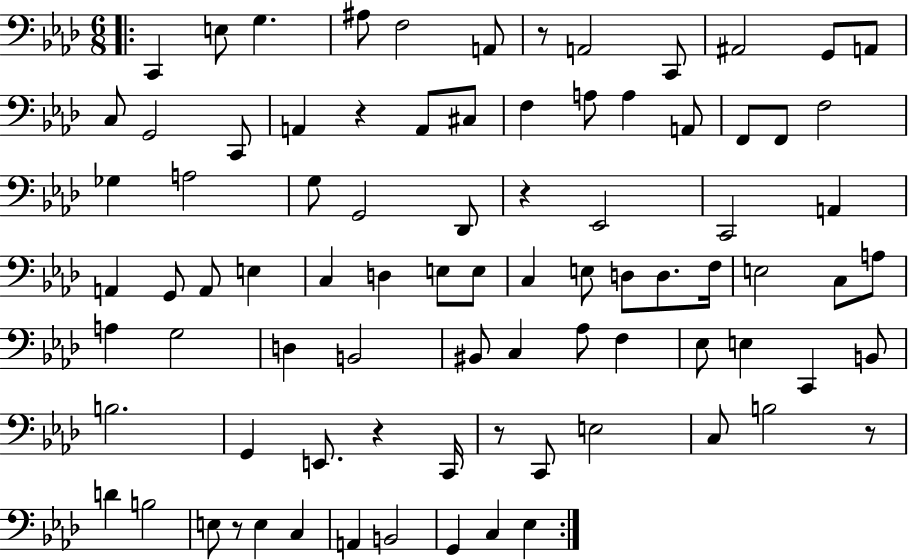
{
  \clef bass
  \numericTimeSignature
  \time 6/8
  \key aes \major
  \repeat volta 2 { \bar ".|:" c,4 e8 g4. | ais8 f2 a,8 | r8 a,2 c,8 | ais,2 g,8 a,8 | \break c8 g,2 c,8 | a,4 r4 a,8 cis8 | f4 a8 a4 a,8 | f,8 f,8 f2 | \break ges4 a2 | g8 g,2 des,8 | r4 ees,2 | c,2 a,4 | \break a,4 g,8 a,8 e4 | c4 d4 e8 e8 | c4 e8 d8 d8. f16 | e2 c8 a8 | \break a4 g2 | d4 b,2 | bis,8 c4 aes8 f4 | ees8 e4 c,4 b,8 | \break b2. | g,4 e,8. r4 c,16 | r8 c,8 e2 | c8 b2 r8 | \break d'4 b2 | e8 r8 e4 c4 | a,4 b,2 | g,4 c4 ees4 | \break }
}